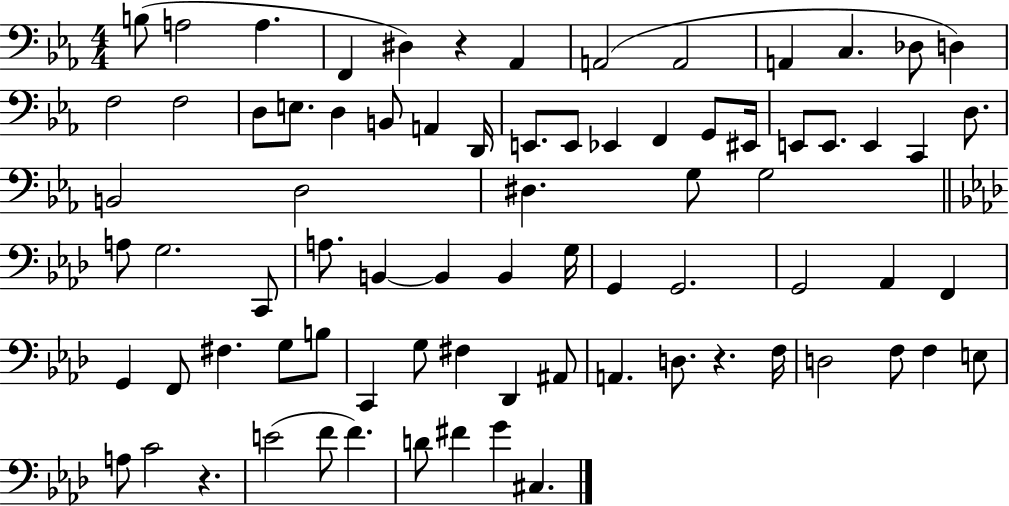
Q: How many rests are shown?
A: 3